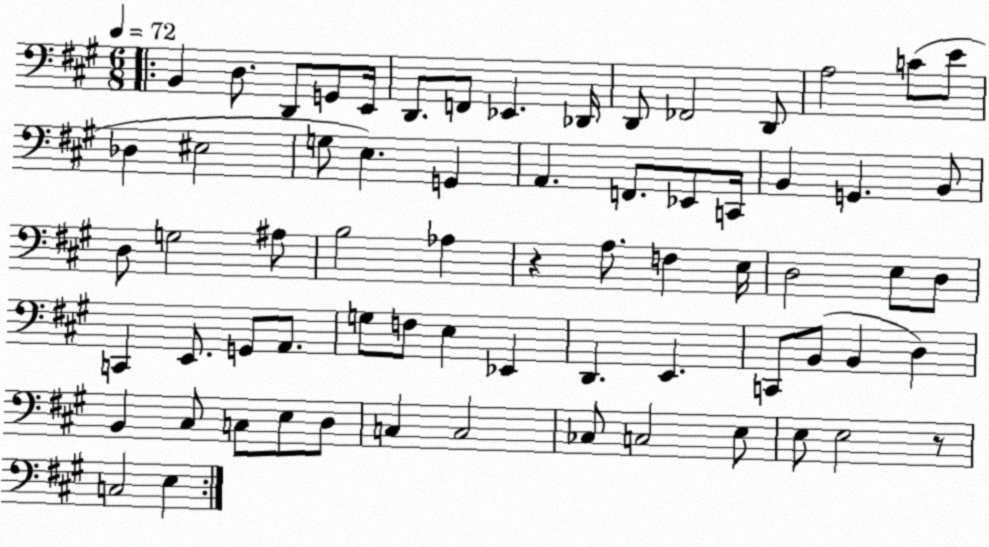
X:1
T:
M:6/8
L:1/8
Q:1/4=72
K:A clef=bass
|: B,,2 D,3/2 D,, =G,, E,,/2 | D,,3/2 =F,, _E,,3 _D,,/2 | D,, _F,,4 D,, | A,4 (=C E |
_D,2 ^E,4 | =G, E,3) =G,,2 | A,,3 =F,,3/2 _E,, =C,,/2 | B,,2 =G,,3 B,, |
D, =G,4 ^A, | B,4 _A,2 | z2 A,3/2 =F,2 E,/2 | D,4 E, D, |
=C,,2 E,,3/2 =G,, A,,3/2 | =G, =F, E,2 _E,,2 | D,,3 E,,3 | =C,, (B,, B,,2 D,2) |
B,,2 C, =C, E, D, | =C,2 =C,4 | _C, =C,4 E, | E, E,4 z |
=C,4 E,2 :|